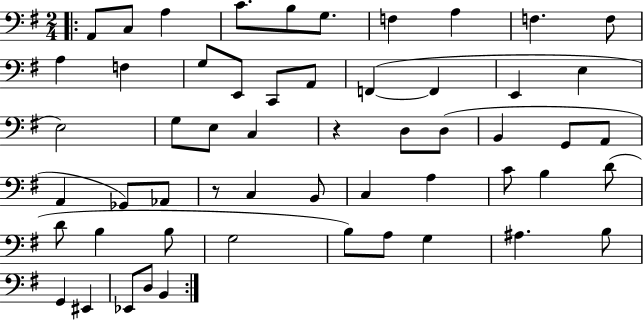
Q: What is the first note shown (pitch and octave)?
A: A2